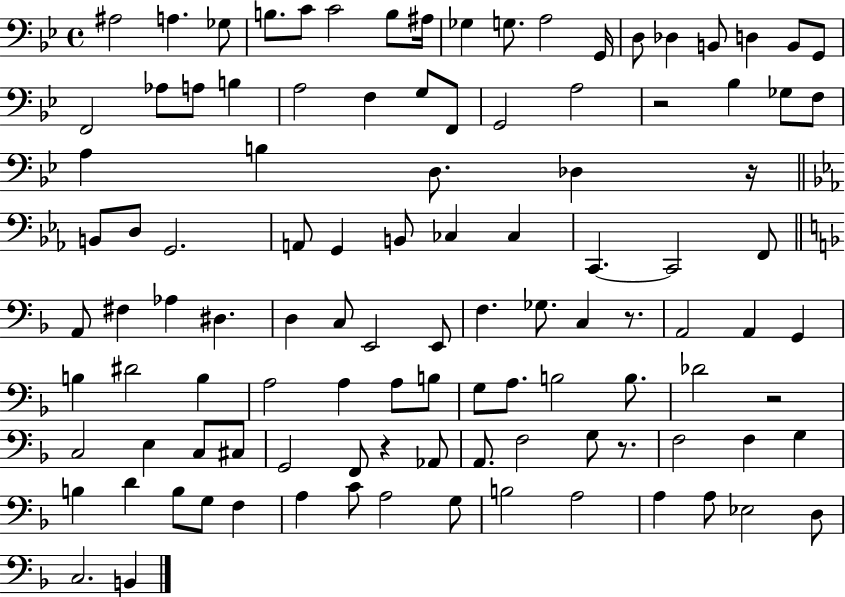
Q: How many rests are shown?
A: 6